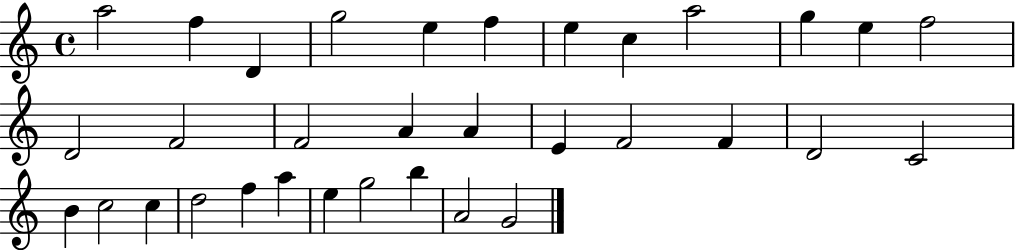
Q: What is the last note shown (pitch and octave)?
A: G4